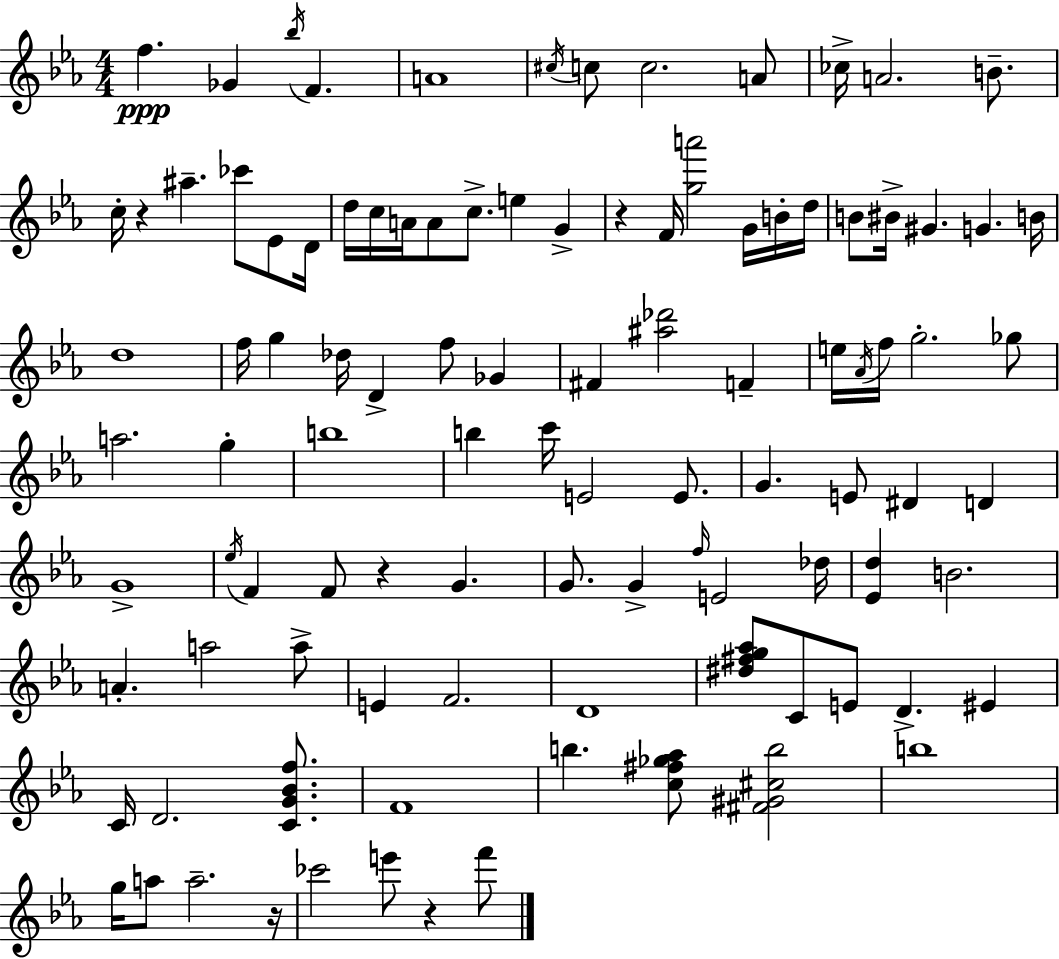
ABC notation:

X:1
T:
M:4/4
L:1/8
K:Cm
!ppp!f3 _G2 {/b/2} F3 | =A8 | {/^c/2} =c =c6 =A | !accent!_c/2 =A6 !tenuto!=B3/2 |
.c/2 z2 !tenuto!^a3 _c' E D/2 | d/2 c/2 =A/2 =A !accent!c3/2 =e2 !accent!G2 | z2 F/2 [g=a']4 G/2 .=B/2 d/2 | =B !accent!^B/2 ^G3 =G3 =B/2 |
d8 | f/2 g2 _d/2 !accent!=D2 f _G2 | ^F2 [^a_d']4 !tenuto!=F2 | =e/2 {/A/2} f/2 .g6 _g |
=a6 .g2 | =b8 | =b2 c'/2 =E4 =E3/2 | G3 =E ^D2 =D2 |
!accent!G8 | {/e/2} F2 F z2 G3 | G3/2 !accent!G2 {f/2} =E4 _d/2 | [Ed]2 =B6 |
.=A3 =a4 !accent!=a | =E2 F6 | D8 | [^d^fga] C =E !accent!=D3 ^E2 |
C/2 D6 [CGBf]3/2 | F8 | =b3 [c^f_ga] [^F^G^c=b]4 | =b8 |
g/2 =a !tenuto!=a6 z/2 | _c'4 =e' z2 f' |]